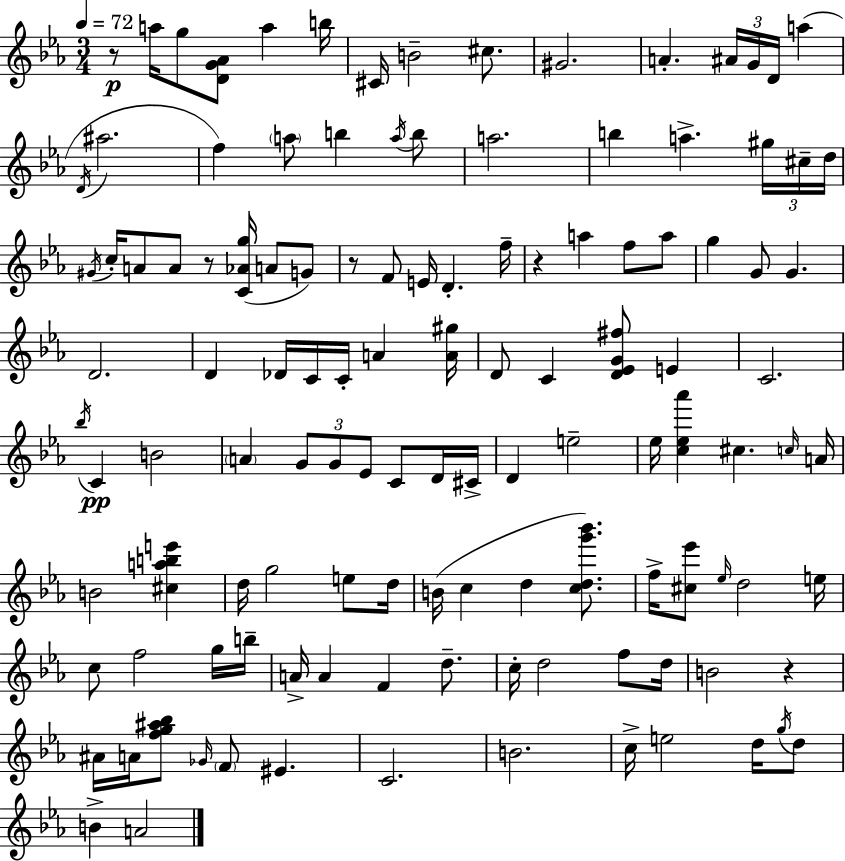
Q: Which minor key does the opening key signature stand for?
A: C minor